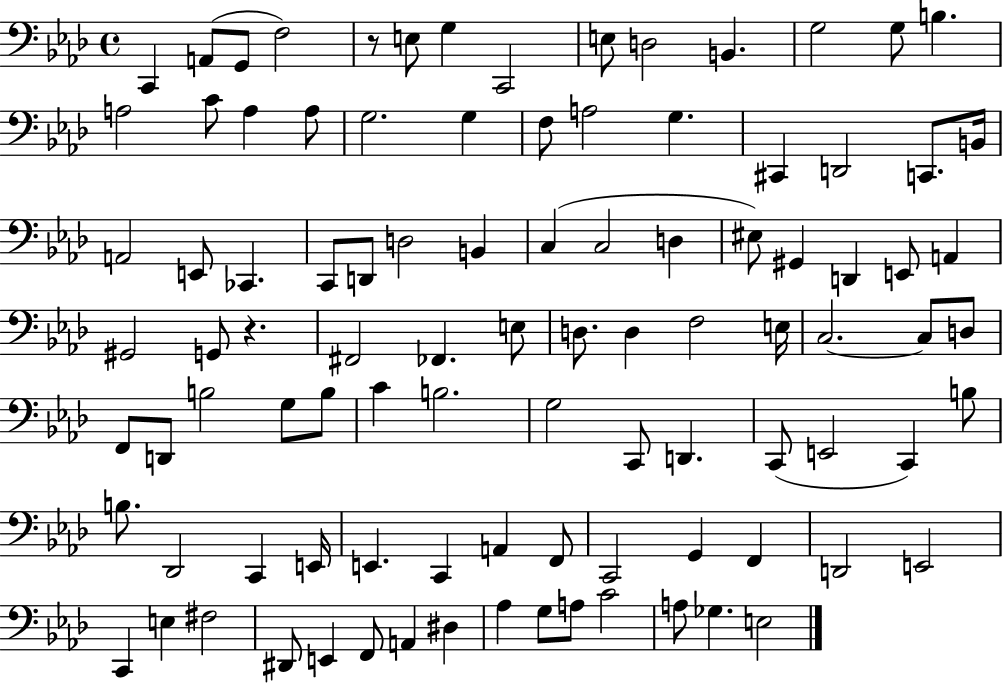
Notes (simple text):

C2/q A2/e G2/e F3/h R/e E3/e G3/q C2/h E3/e D3/h B2/q. G3/h G3/e B3/q. A3/h C4/e A3/q A3/e G3/h. G3/q F3/e A3/h G3/q. C#2/q D2/h C2/e. B2/s A2/h E2/e Cb2/q. C2/e D2/e D3/h B2/q C3/q C3/h D3/q E#3/e G#2/q D2/q E2/e A2/q G#2/h G2/e R/q. F#2/h Fb2/q. E3/e D3/e. D3/q F3/h E3/s C3/h. C3/e D3/e F2/e D2/e B3/h G3/e B3/e C4/q B3/h. G3/h C2/e D2/q. C2/e E2/h C2/q B3/e B3/e. Db2/h C2/q E2/s E2/q. C2/q A2/q F2/e C2/h G2/q F2/q D2/h E2/h C2/q E3/q F#3/h D#2/e E2/q F2/e A2/q D#3/q Ab3/q G3/e A3/e C4/h A3/e Gb3/q. E3/h